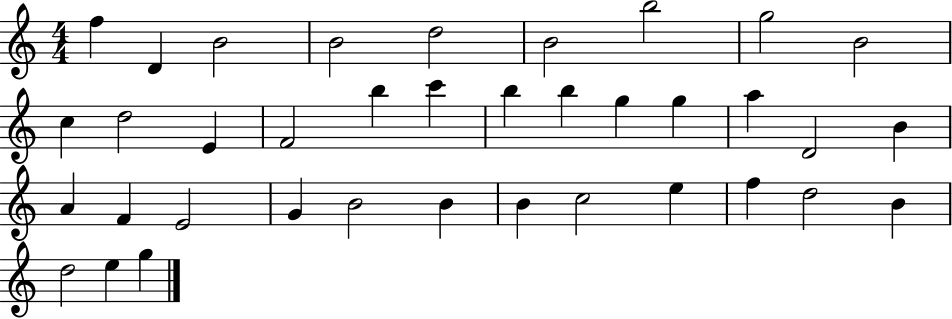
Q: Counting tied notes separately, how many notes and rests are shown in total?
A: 37